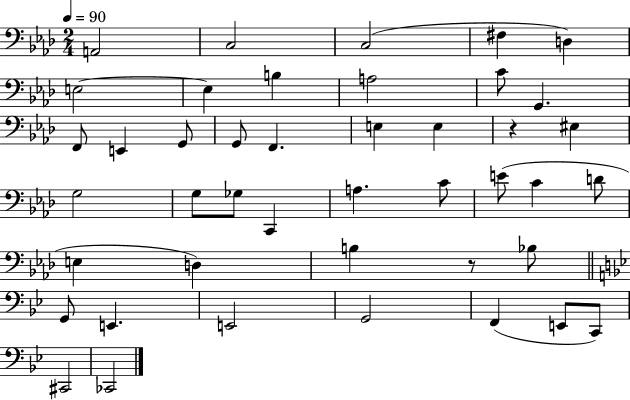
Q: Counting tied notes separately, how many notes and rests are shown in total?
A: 43